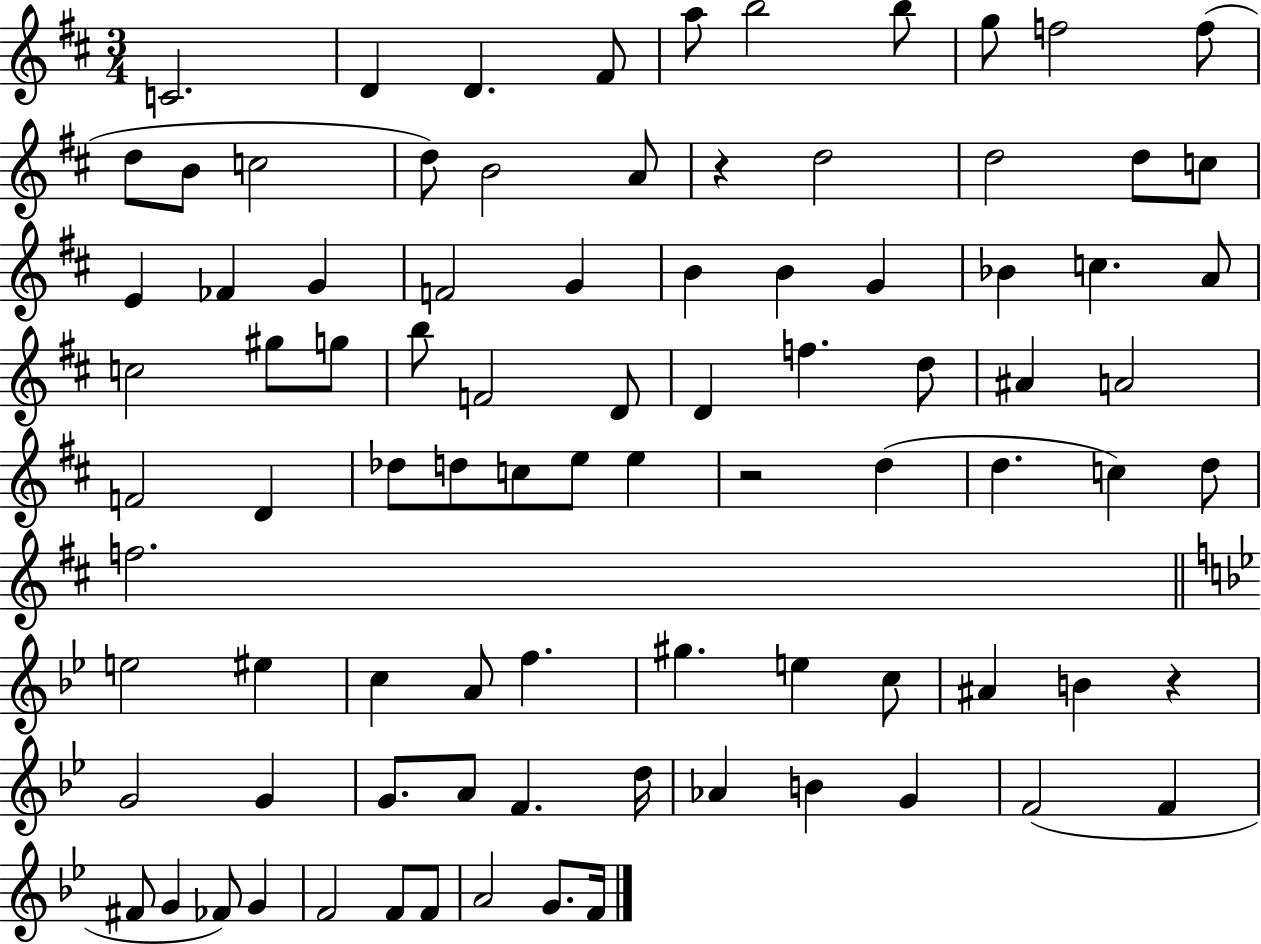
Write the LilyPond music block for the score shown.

{
  \clef treble
  \numericTimeSignature
  \time 3/4
  \key d \major
  c'2. | d'4 d'4. fis'8 | a''8 b''2 b''8 | g''8 f''2 f''8( | \break d''8 b'8 c''2 | d''8) b'2 a'8 | r4 d''2 | d''2 d''8 c''8 | \break e'4 fes'4 g'4 | f'2 g'4 | b'4 b'4 g'4 | bes'4 c''4. a'8 | \break c''2 gis''8 g''8 | b''8 f'2 d'8 | d'4 f''4. d''8 | ais'4 a'2 | \break f'2 d'4 | des''8 d''8 c''8 e''8 e''4 | r2 d''4( | d''4. c''4) d''8 | \break f''2. | \bar "||" \break \key bes \major e''2 eis''4 | c''4 a'8 f''4. | gis''4. e''4 c''8 | ais'4 b'4 r4 | \break g'2 g'4 | g'8. a'8 f'4. d''16 | aes'4 b'4 g'4 | f'2( f'4 | \break fis'8 g'4 fes'8) g'4 | f'2 f'8 f'8 | a'2 g'8. f'16 | \bar "|."
}